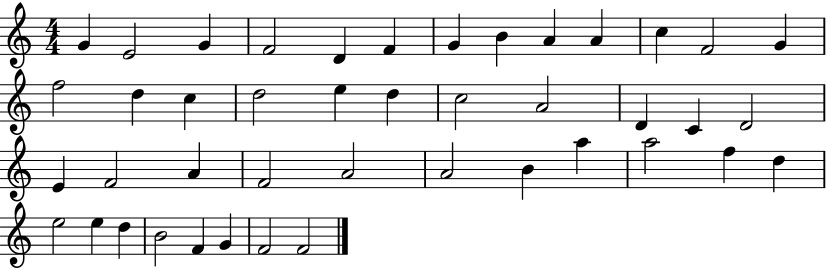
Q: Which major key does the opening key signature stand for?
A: C major